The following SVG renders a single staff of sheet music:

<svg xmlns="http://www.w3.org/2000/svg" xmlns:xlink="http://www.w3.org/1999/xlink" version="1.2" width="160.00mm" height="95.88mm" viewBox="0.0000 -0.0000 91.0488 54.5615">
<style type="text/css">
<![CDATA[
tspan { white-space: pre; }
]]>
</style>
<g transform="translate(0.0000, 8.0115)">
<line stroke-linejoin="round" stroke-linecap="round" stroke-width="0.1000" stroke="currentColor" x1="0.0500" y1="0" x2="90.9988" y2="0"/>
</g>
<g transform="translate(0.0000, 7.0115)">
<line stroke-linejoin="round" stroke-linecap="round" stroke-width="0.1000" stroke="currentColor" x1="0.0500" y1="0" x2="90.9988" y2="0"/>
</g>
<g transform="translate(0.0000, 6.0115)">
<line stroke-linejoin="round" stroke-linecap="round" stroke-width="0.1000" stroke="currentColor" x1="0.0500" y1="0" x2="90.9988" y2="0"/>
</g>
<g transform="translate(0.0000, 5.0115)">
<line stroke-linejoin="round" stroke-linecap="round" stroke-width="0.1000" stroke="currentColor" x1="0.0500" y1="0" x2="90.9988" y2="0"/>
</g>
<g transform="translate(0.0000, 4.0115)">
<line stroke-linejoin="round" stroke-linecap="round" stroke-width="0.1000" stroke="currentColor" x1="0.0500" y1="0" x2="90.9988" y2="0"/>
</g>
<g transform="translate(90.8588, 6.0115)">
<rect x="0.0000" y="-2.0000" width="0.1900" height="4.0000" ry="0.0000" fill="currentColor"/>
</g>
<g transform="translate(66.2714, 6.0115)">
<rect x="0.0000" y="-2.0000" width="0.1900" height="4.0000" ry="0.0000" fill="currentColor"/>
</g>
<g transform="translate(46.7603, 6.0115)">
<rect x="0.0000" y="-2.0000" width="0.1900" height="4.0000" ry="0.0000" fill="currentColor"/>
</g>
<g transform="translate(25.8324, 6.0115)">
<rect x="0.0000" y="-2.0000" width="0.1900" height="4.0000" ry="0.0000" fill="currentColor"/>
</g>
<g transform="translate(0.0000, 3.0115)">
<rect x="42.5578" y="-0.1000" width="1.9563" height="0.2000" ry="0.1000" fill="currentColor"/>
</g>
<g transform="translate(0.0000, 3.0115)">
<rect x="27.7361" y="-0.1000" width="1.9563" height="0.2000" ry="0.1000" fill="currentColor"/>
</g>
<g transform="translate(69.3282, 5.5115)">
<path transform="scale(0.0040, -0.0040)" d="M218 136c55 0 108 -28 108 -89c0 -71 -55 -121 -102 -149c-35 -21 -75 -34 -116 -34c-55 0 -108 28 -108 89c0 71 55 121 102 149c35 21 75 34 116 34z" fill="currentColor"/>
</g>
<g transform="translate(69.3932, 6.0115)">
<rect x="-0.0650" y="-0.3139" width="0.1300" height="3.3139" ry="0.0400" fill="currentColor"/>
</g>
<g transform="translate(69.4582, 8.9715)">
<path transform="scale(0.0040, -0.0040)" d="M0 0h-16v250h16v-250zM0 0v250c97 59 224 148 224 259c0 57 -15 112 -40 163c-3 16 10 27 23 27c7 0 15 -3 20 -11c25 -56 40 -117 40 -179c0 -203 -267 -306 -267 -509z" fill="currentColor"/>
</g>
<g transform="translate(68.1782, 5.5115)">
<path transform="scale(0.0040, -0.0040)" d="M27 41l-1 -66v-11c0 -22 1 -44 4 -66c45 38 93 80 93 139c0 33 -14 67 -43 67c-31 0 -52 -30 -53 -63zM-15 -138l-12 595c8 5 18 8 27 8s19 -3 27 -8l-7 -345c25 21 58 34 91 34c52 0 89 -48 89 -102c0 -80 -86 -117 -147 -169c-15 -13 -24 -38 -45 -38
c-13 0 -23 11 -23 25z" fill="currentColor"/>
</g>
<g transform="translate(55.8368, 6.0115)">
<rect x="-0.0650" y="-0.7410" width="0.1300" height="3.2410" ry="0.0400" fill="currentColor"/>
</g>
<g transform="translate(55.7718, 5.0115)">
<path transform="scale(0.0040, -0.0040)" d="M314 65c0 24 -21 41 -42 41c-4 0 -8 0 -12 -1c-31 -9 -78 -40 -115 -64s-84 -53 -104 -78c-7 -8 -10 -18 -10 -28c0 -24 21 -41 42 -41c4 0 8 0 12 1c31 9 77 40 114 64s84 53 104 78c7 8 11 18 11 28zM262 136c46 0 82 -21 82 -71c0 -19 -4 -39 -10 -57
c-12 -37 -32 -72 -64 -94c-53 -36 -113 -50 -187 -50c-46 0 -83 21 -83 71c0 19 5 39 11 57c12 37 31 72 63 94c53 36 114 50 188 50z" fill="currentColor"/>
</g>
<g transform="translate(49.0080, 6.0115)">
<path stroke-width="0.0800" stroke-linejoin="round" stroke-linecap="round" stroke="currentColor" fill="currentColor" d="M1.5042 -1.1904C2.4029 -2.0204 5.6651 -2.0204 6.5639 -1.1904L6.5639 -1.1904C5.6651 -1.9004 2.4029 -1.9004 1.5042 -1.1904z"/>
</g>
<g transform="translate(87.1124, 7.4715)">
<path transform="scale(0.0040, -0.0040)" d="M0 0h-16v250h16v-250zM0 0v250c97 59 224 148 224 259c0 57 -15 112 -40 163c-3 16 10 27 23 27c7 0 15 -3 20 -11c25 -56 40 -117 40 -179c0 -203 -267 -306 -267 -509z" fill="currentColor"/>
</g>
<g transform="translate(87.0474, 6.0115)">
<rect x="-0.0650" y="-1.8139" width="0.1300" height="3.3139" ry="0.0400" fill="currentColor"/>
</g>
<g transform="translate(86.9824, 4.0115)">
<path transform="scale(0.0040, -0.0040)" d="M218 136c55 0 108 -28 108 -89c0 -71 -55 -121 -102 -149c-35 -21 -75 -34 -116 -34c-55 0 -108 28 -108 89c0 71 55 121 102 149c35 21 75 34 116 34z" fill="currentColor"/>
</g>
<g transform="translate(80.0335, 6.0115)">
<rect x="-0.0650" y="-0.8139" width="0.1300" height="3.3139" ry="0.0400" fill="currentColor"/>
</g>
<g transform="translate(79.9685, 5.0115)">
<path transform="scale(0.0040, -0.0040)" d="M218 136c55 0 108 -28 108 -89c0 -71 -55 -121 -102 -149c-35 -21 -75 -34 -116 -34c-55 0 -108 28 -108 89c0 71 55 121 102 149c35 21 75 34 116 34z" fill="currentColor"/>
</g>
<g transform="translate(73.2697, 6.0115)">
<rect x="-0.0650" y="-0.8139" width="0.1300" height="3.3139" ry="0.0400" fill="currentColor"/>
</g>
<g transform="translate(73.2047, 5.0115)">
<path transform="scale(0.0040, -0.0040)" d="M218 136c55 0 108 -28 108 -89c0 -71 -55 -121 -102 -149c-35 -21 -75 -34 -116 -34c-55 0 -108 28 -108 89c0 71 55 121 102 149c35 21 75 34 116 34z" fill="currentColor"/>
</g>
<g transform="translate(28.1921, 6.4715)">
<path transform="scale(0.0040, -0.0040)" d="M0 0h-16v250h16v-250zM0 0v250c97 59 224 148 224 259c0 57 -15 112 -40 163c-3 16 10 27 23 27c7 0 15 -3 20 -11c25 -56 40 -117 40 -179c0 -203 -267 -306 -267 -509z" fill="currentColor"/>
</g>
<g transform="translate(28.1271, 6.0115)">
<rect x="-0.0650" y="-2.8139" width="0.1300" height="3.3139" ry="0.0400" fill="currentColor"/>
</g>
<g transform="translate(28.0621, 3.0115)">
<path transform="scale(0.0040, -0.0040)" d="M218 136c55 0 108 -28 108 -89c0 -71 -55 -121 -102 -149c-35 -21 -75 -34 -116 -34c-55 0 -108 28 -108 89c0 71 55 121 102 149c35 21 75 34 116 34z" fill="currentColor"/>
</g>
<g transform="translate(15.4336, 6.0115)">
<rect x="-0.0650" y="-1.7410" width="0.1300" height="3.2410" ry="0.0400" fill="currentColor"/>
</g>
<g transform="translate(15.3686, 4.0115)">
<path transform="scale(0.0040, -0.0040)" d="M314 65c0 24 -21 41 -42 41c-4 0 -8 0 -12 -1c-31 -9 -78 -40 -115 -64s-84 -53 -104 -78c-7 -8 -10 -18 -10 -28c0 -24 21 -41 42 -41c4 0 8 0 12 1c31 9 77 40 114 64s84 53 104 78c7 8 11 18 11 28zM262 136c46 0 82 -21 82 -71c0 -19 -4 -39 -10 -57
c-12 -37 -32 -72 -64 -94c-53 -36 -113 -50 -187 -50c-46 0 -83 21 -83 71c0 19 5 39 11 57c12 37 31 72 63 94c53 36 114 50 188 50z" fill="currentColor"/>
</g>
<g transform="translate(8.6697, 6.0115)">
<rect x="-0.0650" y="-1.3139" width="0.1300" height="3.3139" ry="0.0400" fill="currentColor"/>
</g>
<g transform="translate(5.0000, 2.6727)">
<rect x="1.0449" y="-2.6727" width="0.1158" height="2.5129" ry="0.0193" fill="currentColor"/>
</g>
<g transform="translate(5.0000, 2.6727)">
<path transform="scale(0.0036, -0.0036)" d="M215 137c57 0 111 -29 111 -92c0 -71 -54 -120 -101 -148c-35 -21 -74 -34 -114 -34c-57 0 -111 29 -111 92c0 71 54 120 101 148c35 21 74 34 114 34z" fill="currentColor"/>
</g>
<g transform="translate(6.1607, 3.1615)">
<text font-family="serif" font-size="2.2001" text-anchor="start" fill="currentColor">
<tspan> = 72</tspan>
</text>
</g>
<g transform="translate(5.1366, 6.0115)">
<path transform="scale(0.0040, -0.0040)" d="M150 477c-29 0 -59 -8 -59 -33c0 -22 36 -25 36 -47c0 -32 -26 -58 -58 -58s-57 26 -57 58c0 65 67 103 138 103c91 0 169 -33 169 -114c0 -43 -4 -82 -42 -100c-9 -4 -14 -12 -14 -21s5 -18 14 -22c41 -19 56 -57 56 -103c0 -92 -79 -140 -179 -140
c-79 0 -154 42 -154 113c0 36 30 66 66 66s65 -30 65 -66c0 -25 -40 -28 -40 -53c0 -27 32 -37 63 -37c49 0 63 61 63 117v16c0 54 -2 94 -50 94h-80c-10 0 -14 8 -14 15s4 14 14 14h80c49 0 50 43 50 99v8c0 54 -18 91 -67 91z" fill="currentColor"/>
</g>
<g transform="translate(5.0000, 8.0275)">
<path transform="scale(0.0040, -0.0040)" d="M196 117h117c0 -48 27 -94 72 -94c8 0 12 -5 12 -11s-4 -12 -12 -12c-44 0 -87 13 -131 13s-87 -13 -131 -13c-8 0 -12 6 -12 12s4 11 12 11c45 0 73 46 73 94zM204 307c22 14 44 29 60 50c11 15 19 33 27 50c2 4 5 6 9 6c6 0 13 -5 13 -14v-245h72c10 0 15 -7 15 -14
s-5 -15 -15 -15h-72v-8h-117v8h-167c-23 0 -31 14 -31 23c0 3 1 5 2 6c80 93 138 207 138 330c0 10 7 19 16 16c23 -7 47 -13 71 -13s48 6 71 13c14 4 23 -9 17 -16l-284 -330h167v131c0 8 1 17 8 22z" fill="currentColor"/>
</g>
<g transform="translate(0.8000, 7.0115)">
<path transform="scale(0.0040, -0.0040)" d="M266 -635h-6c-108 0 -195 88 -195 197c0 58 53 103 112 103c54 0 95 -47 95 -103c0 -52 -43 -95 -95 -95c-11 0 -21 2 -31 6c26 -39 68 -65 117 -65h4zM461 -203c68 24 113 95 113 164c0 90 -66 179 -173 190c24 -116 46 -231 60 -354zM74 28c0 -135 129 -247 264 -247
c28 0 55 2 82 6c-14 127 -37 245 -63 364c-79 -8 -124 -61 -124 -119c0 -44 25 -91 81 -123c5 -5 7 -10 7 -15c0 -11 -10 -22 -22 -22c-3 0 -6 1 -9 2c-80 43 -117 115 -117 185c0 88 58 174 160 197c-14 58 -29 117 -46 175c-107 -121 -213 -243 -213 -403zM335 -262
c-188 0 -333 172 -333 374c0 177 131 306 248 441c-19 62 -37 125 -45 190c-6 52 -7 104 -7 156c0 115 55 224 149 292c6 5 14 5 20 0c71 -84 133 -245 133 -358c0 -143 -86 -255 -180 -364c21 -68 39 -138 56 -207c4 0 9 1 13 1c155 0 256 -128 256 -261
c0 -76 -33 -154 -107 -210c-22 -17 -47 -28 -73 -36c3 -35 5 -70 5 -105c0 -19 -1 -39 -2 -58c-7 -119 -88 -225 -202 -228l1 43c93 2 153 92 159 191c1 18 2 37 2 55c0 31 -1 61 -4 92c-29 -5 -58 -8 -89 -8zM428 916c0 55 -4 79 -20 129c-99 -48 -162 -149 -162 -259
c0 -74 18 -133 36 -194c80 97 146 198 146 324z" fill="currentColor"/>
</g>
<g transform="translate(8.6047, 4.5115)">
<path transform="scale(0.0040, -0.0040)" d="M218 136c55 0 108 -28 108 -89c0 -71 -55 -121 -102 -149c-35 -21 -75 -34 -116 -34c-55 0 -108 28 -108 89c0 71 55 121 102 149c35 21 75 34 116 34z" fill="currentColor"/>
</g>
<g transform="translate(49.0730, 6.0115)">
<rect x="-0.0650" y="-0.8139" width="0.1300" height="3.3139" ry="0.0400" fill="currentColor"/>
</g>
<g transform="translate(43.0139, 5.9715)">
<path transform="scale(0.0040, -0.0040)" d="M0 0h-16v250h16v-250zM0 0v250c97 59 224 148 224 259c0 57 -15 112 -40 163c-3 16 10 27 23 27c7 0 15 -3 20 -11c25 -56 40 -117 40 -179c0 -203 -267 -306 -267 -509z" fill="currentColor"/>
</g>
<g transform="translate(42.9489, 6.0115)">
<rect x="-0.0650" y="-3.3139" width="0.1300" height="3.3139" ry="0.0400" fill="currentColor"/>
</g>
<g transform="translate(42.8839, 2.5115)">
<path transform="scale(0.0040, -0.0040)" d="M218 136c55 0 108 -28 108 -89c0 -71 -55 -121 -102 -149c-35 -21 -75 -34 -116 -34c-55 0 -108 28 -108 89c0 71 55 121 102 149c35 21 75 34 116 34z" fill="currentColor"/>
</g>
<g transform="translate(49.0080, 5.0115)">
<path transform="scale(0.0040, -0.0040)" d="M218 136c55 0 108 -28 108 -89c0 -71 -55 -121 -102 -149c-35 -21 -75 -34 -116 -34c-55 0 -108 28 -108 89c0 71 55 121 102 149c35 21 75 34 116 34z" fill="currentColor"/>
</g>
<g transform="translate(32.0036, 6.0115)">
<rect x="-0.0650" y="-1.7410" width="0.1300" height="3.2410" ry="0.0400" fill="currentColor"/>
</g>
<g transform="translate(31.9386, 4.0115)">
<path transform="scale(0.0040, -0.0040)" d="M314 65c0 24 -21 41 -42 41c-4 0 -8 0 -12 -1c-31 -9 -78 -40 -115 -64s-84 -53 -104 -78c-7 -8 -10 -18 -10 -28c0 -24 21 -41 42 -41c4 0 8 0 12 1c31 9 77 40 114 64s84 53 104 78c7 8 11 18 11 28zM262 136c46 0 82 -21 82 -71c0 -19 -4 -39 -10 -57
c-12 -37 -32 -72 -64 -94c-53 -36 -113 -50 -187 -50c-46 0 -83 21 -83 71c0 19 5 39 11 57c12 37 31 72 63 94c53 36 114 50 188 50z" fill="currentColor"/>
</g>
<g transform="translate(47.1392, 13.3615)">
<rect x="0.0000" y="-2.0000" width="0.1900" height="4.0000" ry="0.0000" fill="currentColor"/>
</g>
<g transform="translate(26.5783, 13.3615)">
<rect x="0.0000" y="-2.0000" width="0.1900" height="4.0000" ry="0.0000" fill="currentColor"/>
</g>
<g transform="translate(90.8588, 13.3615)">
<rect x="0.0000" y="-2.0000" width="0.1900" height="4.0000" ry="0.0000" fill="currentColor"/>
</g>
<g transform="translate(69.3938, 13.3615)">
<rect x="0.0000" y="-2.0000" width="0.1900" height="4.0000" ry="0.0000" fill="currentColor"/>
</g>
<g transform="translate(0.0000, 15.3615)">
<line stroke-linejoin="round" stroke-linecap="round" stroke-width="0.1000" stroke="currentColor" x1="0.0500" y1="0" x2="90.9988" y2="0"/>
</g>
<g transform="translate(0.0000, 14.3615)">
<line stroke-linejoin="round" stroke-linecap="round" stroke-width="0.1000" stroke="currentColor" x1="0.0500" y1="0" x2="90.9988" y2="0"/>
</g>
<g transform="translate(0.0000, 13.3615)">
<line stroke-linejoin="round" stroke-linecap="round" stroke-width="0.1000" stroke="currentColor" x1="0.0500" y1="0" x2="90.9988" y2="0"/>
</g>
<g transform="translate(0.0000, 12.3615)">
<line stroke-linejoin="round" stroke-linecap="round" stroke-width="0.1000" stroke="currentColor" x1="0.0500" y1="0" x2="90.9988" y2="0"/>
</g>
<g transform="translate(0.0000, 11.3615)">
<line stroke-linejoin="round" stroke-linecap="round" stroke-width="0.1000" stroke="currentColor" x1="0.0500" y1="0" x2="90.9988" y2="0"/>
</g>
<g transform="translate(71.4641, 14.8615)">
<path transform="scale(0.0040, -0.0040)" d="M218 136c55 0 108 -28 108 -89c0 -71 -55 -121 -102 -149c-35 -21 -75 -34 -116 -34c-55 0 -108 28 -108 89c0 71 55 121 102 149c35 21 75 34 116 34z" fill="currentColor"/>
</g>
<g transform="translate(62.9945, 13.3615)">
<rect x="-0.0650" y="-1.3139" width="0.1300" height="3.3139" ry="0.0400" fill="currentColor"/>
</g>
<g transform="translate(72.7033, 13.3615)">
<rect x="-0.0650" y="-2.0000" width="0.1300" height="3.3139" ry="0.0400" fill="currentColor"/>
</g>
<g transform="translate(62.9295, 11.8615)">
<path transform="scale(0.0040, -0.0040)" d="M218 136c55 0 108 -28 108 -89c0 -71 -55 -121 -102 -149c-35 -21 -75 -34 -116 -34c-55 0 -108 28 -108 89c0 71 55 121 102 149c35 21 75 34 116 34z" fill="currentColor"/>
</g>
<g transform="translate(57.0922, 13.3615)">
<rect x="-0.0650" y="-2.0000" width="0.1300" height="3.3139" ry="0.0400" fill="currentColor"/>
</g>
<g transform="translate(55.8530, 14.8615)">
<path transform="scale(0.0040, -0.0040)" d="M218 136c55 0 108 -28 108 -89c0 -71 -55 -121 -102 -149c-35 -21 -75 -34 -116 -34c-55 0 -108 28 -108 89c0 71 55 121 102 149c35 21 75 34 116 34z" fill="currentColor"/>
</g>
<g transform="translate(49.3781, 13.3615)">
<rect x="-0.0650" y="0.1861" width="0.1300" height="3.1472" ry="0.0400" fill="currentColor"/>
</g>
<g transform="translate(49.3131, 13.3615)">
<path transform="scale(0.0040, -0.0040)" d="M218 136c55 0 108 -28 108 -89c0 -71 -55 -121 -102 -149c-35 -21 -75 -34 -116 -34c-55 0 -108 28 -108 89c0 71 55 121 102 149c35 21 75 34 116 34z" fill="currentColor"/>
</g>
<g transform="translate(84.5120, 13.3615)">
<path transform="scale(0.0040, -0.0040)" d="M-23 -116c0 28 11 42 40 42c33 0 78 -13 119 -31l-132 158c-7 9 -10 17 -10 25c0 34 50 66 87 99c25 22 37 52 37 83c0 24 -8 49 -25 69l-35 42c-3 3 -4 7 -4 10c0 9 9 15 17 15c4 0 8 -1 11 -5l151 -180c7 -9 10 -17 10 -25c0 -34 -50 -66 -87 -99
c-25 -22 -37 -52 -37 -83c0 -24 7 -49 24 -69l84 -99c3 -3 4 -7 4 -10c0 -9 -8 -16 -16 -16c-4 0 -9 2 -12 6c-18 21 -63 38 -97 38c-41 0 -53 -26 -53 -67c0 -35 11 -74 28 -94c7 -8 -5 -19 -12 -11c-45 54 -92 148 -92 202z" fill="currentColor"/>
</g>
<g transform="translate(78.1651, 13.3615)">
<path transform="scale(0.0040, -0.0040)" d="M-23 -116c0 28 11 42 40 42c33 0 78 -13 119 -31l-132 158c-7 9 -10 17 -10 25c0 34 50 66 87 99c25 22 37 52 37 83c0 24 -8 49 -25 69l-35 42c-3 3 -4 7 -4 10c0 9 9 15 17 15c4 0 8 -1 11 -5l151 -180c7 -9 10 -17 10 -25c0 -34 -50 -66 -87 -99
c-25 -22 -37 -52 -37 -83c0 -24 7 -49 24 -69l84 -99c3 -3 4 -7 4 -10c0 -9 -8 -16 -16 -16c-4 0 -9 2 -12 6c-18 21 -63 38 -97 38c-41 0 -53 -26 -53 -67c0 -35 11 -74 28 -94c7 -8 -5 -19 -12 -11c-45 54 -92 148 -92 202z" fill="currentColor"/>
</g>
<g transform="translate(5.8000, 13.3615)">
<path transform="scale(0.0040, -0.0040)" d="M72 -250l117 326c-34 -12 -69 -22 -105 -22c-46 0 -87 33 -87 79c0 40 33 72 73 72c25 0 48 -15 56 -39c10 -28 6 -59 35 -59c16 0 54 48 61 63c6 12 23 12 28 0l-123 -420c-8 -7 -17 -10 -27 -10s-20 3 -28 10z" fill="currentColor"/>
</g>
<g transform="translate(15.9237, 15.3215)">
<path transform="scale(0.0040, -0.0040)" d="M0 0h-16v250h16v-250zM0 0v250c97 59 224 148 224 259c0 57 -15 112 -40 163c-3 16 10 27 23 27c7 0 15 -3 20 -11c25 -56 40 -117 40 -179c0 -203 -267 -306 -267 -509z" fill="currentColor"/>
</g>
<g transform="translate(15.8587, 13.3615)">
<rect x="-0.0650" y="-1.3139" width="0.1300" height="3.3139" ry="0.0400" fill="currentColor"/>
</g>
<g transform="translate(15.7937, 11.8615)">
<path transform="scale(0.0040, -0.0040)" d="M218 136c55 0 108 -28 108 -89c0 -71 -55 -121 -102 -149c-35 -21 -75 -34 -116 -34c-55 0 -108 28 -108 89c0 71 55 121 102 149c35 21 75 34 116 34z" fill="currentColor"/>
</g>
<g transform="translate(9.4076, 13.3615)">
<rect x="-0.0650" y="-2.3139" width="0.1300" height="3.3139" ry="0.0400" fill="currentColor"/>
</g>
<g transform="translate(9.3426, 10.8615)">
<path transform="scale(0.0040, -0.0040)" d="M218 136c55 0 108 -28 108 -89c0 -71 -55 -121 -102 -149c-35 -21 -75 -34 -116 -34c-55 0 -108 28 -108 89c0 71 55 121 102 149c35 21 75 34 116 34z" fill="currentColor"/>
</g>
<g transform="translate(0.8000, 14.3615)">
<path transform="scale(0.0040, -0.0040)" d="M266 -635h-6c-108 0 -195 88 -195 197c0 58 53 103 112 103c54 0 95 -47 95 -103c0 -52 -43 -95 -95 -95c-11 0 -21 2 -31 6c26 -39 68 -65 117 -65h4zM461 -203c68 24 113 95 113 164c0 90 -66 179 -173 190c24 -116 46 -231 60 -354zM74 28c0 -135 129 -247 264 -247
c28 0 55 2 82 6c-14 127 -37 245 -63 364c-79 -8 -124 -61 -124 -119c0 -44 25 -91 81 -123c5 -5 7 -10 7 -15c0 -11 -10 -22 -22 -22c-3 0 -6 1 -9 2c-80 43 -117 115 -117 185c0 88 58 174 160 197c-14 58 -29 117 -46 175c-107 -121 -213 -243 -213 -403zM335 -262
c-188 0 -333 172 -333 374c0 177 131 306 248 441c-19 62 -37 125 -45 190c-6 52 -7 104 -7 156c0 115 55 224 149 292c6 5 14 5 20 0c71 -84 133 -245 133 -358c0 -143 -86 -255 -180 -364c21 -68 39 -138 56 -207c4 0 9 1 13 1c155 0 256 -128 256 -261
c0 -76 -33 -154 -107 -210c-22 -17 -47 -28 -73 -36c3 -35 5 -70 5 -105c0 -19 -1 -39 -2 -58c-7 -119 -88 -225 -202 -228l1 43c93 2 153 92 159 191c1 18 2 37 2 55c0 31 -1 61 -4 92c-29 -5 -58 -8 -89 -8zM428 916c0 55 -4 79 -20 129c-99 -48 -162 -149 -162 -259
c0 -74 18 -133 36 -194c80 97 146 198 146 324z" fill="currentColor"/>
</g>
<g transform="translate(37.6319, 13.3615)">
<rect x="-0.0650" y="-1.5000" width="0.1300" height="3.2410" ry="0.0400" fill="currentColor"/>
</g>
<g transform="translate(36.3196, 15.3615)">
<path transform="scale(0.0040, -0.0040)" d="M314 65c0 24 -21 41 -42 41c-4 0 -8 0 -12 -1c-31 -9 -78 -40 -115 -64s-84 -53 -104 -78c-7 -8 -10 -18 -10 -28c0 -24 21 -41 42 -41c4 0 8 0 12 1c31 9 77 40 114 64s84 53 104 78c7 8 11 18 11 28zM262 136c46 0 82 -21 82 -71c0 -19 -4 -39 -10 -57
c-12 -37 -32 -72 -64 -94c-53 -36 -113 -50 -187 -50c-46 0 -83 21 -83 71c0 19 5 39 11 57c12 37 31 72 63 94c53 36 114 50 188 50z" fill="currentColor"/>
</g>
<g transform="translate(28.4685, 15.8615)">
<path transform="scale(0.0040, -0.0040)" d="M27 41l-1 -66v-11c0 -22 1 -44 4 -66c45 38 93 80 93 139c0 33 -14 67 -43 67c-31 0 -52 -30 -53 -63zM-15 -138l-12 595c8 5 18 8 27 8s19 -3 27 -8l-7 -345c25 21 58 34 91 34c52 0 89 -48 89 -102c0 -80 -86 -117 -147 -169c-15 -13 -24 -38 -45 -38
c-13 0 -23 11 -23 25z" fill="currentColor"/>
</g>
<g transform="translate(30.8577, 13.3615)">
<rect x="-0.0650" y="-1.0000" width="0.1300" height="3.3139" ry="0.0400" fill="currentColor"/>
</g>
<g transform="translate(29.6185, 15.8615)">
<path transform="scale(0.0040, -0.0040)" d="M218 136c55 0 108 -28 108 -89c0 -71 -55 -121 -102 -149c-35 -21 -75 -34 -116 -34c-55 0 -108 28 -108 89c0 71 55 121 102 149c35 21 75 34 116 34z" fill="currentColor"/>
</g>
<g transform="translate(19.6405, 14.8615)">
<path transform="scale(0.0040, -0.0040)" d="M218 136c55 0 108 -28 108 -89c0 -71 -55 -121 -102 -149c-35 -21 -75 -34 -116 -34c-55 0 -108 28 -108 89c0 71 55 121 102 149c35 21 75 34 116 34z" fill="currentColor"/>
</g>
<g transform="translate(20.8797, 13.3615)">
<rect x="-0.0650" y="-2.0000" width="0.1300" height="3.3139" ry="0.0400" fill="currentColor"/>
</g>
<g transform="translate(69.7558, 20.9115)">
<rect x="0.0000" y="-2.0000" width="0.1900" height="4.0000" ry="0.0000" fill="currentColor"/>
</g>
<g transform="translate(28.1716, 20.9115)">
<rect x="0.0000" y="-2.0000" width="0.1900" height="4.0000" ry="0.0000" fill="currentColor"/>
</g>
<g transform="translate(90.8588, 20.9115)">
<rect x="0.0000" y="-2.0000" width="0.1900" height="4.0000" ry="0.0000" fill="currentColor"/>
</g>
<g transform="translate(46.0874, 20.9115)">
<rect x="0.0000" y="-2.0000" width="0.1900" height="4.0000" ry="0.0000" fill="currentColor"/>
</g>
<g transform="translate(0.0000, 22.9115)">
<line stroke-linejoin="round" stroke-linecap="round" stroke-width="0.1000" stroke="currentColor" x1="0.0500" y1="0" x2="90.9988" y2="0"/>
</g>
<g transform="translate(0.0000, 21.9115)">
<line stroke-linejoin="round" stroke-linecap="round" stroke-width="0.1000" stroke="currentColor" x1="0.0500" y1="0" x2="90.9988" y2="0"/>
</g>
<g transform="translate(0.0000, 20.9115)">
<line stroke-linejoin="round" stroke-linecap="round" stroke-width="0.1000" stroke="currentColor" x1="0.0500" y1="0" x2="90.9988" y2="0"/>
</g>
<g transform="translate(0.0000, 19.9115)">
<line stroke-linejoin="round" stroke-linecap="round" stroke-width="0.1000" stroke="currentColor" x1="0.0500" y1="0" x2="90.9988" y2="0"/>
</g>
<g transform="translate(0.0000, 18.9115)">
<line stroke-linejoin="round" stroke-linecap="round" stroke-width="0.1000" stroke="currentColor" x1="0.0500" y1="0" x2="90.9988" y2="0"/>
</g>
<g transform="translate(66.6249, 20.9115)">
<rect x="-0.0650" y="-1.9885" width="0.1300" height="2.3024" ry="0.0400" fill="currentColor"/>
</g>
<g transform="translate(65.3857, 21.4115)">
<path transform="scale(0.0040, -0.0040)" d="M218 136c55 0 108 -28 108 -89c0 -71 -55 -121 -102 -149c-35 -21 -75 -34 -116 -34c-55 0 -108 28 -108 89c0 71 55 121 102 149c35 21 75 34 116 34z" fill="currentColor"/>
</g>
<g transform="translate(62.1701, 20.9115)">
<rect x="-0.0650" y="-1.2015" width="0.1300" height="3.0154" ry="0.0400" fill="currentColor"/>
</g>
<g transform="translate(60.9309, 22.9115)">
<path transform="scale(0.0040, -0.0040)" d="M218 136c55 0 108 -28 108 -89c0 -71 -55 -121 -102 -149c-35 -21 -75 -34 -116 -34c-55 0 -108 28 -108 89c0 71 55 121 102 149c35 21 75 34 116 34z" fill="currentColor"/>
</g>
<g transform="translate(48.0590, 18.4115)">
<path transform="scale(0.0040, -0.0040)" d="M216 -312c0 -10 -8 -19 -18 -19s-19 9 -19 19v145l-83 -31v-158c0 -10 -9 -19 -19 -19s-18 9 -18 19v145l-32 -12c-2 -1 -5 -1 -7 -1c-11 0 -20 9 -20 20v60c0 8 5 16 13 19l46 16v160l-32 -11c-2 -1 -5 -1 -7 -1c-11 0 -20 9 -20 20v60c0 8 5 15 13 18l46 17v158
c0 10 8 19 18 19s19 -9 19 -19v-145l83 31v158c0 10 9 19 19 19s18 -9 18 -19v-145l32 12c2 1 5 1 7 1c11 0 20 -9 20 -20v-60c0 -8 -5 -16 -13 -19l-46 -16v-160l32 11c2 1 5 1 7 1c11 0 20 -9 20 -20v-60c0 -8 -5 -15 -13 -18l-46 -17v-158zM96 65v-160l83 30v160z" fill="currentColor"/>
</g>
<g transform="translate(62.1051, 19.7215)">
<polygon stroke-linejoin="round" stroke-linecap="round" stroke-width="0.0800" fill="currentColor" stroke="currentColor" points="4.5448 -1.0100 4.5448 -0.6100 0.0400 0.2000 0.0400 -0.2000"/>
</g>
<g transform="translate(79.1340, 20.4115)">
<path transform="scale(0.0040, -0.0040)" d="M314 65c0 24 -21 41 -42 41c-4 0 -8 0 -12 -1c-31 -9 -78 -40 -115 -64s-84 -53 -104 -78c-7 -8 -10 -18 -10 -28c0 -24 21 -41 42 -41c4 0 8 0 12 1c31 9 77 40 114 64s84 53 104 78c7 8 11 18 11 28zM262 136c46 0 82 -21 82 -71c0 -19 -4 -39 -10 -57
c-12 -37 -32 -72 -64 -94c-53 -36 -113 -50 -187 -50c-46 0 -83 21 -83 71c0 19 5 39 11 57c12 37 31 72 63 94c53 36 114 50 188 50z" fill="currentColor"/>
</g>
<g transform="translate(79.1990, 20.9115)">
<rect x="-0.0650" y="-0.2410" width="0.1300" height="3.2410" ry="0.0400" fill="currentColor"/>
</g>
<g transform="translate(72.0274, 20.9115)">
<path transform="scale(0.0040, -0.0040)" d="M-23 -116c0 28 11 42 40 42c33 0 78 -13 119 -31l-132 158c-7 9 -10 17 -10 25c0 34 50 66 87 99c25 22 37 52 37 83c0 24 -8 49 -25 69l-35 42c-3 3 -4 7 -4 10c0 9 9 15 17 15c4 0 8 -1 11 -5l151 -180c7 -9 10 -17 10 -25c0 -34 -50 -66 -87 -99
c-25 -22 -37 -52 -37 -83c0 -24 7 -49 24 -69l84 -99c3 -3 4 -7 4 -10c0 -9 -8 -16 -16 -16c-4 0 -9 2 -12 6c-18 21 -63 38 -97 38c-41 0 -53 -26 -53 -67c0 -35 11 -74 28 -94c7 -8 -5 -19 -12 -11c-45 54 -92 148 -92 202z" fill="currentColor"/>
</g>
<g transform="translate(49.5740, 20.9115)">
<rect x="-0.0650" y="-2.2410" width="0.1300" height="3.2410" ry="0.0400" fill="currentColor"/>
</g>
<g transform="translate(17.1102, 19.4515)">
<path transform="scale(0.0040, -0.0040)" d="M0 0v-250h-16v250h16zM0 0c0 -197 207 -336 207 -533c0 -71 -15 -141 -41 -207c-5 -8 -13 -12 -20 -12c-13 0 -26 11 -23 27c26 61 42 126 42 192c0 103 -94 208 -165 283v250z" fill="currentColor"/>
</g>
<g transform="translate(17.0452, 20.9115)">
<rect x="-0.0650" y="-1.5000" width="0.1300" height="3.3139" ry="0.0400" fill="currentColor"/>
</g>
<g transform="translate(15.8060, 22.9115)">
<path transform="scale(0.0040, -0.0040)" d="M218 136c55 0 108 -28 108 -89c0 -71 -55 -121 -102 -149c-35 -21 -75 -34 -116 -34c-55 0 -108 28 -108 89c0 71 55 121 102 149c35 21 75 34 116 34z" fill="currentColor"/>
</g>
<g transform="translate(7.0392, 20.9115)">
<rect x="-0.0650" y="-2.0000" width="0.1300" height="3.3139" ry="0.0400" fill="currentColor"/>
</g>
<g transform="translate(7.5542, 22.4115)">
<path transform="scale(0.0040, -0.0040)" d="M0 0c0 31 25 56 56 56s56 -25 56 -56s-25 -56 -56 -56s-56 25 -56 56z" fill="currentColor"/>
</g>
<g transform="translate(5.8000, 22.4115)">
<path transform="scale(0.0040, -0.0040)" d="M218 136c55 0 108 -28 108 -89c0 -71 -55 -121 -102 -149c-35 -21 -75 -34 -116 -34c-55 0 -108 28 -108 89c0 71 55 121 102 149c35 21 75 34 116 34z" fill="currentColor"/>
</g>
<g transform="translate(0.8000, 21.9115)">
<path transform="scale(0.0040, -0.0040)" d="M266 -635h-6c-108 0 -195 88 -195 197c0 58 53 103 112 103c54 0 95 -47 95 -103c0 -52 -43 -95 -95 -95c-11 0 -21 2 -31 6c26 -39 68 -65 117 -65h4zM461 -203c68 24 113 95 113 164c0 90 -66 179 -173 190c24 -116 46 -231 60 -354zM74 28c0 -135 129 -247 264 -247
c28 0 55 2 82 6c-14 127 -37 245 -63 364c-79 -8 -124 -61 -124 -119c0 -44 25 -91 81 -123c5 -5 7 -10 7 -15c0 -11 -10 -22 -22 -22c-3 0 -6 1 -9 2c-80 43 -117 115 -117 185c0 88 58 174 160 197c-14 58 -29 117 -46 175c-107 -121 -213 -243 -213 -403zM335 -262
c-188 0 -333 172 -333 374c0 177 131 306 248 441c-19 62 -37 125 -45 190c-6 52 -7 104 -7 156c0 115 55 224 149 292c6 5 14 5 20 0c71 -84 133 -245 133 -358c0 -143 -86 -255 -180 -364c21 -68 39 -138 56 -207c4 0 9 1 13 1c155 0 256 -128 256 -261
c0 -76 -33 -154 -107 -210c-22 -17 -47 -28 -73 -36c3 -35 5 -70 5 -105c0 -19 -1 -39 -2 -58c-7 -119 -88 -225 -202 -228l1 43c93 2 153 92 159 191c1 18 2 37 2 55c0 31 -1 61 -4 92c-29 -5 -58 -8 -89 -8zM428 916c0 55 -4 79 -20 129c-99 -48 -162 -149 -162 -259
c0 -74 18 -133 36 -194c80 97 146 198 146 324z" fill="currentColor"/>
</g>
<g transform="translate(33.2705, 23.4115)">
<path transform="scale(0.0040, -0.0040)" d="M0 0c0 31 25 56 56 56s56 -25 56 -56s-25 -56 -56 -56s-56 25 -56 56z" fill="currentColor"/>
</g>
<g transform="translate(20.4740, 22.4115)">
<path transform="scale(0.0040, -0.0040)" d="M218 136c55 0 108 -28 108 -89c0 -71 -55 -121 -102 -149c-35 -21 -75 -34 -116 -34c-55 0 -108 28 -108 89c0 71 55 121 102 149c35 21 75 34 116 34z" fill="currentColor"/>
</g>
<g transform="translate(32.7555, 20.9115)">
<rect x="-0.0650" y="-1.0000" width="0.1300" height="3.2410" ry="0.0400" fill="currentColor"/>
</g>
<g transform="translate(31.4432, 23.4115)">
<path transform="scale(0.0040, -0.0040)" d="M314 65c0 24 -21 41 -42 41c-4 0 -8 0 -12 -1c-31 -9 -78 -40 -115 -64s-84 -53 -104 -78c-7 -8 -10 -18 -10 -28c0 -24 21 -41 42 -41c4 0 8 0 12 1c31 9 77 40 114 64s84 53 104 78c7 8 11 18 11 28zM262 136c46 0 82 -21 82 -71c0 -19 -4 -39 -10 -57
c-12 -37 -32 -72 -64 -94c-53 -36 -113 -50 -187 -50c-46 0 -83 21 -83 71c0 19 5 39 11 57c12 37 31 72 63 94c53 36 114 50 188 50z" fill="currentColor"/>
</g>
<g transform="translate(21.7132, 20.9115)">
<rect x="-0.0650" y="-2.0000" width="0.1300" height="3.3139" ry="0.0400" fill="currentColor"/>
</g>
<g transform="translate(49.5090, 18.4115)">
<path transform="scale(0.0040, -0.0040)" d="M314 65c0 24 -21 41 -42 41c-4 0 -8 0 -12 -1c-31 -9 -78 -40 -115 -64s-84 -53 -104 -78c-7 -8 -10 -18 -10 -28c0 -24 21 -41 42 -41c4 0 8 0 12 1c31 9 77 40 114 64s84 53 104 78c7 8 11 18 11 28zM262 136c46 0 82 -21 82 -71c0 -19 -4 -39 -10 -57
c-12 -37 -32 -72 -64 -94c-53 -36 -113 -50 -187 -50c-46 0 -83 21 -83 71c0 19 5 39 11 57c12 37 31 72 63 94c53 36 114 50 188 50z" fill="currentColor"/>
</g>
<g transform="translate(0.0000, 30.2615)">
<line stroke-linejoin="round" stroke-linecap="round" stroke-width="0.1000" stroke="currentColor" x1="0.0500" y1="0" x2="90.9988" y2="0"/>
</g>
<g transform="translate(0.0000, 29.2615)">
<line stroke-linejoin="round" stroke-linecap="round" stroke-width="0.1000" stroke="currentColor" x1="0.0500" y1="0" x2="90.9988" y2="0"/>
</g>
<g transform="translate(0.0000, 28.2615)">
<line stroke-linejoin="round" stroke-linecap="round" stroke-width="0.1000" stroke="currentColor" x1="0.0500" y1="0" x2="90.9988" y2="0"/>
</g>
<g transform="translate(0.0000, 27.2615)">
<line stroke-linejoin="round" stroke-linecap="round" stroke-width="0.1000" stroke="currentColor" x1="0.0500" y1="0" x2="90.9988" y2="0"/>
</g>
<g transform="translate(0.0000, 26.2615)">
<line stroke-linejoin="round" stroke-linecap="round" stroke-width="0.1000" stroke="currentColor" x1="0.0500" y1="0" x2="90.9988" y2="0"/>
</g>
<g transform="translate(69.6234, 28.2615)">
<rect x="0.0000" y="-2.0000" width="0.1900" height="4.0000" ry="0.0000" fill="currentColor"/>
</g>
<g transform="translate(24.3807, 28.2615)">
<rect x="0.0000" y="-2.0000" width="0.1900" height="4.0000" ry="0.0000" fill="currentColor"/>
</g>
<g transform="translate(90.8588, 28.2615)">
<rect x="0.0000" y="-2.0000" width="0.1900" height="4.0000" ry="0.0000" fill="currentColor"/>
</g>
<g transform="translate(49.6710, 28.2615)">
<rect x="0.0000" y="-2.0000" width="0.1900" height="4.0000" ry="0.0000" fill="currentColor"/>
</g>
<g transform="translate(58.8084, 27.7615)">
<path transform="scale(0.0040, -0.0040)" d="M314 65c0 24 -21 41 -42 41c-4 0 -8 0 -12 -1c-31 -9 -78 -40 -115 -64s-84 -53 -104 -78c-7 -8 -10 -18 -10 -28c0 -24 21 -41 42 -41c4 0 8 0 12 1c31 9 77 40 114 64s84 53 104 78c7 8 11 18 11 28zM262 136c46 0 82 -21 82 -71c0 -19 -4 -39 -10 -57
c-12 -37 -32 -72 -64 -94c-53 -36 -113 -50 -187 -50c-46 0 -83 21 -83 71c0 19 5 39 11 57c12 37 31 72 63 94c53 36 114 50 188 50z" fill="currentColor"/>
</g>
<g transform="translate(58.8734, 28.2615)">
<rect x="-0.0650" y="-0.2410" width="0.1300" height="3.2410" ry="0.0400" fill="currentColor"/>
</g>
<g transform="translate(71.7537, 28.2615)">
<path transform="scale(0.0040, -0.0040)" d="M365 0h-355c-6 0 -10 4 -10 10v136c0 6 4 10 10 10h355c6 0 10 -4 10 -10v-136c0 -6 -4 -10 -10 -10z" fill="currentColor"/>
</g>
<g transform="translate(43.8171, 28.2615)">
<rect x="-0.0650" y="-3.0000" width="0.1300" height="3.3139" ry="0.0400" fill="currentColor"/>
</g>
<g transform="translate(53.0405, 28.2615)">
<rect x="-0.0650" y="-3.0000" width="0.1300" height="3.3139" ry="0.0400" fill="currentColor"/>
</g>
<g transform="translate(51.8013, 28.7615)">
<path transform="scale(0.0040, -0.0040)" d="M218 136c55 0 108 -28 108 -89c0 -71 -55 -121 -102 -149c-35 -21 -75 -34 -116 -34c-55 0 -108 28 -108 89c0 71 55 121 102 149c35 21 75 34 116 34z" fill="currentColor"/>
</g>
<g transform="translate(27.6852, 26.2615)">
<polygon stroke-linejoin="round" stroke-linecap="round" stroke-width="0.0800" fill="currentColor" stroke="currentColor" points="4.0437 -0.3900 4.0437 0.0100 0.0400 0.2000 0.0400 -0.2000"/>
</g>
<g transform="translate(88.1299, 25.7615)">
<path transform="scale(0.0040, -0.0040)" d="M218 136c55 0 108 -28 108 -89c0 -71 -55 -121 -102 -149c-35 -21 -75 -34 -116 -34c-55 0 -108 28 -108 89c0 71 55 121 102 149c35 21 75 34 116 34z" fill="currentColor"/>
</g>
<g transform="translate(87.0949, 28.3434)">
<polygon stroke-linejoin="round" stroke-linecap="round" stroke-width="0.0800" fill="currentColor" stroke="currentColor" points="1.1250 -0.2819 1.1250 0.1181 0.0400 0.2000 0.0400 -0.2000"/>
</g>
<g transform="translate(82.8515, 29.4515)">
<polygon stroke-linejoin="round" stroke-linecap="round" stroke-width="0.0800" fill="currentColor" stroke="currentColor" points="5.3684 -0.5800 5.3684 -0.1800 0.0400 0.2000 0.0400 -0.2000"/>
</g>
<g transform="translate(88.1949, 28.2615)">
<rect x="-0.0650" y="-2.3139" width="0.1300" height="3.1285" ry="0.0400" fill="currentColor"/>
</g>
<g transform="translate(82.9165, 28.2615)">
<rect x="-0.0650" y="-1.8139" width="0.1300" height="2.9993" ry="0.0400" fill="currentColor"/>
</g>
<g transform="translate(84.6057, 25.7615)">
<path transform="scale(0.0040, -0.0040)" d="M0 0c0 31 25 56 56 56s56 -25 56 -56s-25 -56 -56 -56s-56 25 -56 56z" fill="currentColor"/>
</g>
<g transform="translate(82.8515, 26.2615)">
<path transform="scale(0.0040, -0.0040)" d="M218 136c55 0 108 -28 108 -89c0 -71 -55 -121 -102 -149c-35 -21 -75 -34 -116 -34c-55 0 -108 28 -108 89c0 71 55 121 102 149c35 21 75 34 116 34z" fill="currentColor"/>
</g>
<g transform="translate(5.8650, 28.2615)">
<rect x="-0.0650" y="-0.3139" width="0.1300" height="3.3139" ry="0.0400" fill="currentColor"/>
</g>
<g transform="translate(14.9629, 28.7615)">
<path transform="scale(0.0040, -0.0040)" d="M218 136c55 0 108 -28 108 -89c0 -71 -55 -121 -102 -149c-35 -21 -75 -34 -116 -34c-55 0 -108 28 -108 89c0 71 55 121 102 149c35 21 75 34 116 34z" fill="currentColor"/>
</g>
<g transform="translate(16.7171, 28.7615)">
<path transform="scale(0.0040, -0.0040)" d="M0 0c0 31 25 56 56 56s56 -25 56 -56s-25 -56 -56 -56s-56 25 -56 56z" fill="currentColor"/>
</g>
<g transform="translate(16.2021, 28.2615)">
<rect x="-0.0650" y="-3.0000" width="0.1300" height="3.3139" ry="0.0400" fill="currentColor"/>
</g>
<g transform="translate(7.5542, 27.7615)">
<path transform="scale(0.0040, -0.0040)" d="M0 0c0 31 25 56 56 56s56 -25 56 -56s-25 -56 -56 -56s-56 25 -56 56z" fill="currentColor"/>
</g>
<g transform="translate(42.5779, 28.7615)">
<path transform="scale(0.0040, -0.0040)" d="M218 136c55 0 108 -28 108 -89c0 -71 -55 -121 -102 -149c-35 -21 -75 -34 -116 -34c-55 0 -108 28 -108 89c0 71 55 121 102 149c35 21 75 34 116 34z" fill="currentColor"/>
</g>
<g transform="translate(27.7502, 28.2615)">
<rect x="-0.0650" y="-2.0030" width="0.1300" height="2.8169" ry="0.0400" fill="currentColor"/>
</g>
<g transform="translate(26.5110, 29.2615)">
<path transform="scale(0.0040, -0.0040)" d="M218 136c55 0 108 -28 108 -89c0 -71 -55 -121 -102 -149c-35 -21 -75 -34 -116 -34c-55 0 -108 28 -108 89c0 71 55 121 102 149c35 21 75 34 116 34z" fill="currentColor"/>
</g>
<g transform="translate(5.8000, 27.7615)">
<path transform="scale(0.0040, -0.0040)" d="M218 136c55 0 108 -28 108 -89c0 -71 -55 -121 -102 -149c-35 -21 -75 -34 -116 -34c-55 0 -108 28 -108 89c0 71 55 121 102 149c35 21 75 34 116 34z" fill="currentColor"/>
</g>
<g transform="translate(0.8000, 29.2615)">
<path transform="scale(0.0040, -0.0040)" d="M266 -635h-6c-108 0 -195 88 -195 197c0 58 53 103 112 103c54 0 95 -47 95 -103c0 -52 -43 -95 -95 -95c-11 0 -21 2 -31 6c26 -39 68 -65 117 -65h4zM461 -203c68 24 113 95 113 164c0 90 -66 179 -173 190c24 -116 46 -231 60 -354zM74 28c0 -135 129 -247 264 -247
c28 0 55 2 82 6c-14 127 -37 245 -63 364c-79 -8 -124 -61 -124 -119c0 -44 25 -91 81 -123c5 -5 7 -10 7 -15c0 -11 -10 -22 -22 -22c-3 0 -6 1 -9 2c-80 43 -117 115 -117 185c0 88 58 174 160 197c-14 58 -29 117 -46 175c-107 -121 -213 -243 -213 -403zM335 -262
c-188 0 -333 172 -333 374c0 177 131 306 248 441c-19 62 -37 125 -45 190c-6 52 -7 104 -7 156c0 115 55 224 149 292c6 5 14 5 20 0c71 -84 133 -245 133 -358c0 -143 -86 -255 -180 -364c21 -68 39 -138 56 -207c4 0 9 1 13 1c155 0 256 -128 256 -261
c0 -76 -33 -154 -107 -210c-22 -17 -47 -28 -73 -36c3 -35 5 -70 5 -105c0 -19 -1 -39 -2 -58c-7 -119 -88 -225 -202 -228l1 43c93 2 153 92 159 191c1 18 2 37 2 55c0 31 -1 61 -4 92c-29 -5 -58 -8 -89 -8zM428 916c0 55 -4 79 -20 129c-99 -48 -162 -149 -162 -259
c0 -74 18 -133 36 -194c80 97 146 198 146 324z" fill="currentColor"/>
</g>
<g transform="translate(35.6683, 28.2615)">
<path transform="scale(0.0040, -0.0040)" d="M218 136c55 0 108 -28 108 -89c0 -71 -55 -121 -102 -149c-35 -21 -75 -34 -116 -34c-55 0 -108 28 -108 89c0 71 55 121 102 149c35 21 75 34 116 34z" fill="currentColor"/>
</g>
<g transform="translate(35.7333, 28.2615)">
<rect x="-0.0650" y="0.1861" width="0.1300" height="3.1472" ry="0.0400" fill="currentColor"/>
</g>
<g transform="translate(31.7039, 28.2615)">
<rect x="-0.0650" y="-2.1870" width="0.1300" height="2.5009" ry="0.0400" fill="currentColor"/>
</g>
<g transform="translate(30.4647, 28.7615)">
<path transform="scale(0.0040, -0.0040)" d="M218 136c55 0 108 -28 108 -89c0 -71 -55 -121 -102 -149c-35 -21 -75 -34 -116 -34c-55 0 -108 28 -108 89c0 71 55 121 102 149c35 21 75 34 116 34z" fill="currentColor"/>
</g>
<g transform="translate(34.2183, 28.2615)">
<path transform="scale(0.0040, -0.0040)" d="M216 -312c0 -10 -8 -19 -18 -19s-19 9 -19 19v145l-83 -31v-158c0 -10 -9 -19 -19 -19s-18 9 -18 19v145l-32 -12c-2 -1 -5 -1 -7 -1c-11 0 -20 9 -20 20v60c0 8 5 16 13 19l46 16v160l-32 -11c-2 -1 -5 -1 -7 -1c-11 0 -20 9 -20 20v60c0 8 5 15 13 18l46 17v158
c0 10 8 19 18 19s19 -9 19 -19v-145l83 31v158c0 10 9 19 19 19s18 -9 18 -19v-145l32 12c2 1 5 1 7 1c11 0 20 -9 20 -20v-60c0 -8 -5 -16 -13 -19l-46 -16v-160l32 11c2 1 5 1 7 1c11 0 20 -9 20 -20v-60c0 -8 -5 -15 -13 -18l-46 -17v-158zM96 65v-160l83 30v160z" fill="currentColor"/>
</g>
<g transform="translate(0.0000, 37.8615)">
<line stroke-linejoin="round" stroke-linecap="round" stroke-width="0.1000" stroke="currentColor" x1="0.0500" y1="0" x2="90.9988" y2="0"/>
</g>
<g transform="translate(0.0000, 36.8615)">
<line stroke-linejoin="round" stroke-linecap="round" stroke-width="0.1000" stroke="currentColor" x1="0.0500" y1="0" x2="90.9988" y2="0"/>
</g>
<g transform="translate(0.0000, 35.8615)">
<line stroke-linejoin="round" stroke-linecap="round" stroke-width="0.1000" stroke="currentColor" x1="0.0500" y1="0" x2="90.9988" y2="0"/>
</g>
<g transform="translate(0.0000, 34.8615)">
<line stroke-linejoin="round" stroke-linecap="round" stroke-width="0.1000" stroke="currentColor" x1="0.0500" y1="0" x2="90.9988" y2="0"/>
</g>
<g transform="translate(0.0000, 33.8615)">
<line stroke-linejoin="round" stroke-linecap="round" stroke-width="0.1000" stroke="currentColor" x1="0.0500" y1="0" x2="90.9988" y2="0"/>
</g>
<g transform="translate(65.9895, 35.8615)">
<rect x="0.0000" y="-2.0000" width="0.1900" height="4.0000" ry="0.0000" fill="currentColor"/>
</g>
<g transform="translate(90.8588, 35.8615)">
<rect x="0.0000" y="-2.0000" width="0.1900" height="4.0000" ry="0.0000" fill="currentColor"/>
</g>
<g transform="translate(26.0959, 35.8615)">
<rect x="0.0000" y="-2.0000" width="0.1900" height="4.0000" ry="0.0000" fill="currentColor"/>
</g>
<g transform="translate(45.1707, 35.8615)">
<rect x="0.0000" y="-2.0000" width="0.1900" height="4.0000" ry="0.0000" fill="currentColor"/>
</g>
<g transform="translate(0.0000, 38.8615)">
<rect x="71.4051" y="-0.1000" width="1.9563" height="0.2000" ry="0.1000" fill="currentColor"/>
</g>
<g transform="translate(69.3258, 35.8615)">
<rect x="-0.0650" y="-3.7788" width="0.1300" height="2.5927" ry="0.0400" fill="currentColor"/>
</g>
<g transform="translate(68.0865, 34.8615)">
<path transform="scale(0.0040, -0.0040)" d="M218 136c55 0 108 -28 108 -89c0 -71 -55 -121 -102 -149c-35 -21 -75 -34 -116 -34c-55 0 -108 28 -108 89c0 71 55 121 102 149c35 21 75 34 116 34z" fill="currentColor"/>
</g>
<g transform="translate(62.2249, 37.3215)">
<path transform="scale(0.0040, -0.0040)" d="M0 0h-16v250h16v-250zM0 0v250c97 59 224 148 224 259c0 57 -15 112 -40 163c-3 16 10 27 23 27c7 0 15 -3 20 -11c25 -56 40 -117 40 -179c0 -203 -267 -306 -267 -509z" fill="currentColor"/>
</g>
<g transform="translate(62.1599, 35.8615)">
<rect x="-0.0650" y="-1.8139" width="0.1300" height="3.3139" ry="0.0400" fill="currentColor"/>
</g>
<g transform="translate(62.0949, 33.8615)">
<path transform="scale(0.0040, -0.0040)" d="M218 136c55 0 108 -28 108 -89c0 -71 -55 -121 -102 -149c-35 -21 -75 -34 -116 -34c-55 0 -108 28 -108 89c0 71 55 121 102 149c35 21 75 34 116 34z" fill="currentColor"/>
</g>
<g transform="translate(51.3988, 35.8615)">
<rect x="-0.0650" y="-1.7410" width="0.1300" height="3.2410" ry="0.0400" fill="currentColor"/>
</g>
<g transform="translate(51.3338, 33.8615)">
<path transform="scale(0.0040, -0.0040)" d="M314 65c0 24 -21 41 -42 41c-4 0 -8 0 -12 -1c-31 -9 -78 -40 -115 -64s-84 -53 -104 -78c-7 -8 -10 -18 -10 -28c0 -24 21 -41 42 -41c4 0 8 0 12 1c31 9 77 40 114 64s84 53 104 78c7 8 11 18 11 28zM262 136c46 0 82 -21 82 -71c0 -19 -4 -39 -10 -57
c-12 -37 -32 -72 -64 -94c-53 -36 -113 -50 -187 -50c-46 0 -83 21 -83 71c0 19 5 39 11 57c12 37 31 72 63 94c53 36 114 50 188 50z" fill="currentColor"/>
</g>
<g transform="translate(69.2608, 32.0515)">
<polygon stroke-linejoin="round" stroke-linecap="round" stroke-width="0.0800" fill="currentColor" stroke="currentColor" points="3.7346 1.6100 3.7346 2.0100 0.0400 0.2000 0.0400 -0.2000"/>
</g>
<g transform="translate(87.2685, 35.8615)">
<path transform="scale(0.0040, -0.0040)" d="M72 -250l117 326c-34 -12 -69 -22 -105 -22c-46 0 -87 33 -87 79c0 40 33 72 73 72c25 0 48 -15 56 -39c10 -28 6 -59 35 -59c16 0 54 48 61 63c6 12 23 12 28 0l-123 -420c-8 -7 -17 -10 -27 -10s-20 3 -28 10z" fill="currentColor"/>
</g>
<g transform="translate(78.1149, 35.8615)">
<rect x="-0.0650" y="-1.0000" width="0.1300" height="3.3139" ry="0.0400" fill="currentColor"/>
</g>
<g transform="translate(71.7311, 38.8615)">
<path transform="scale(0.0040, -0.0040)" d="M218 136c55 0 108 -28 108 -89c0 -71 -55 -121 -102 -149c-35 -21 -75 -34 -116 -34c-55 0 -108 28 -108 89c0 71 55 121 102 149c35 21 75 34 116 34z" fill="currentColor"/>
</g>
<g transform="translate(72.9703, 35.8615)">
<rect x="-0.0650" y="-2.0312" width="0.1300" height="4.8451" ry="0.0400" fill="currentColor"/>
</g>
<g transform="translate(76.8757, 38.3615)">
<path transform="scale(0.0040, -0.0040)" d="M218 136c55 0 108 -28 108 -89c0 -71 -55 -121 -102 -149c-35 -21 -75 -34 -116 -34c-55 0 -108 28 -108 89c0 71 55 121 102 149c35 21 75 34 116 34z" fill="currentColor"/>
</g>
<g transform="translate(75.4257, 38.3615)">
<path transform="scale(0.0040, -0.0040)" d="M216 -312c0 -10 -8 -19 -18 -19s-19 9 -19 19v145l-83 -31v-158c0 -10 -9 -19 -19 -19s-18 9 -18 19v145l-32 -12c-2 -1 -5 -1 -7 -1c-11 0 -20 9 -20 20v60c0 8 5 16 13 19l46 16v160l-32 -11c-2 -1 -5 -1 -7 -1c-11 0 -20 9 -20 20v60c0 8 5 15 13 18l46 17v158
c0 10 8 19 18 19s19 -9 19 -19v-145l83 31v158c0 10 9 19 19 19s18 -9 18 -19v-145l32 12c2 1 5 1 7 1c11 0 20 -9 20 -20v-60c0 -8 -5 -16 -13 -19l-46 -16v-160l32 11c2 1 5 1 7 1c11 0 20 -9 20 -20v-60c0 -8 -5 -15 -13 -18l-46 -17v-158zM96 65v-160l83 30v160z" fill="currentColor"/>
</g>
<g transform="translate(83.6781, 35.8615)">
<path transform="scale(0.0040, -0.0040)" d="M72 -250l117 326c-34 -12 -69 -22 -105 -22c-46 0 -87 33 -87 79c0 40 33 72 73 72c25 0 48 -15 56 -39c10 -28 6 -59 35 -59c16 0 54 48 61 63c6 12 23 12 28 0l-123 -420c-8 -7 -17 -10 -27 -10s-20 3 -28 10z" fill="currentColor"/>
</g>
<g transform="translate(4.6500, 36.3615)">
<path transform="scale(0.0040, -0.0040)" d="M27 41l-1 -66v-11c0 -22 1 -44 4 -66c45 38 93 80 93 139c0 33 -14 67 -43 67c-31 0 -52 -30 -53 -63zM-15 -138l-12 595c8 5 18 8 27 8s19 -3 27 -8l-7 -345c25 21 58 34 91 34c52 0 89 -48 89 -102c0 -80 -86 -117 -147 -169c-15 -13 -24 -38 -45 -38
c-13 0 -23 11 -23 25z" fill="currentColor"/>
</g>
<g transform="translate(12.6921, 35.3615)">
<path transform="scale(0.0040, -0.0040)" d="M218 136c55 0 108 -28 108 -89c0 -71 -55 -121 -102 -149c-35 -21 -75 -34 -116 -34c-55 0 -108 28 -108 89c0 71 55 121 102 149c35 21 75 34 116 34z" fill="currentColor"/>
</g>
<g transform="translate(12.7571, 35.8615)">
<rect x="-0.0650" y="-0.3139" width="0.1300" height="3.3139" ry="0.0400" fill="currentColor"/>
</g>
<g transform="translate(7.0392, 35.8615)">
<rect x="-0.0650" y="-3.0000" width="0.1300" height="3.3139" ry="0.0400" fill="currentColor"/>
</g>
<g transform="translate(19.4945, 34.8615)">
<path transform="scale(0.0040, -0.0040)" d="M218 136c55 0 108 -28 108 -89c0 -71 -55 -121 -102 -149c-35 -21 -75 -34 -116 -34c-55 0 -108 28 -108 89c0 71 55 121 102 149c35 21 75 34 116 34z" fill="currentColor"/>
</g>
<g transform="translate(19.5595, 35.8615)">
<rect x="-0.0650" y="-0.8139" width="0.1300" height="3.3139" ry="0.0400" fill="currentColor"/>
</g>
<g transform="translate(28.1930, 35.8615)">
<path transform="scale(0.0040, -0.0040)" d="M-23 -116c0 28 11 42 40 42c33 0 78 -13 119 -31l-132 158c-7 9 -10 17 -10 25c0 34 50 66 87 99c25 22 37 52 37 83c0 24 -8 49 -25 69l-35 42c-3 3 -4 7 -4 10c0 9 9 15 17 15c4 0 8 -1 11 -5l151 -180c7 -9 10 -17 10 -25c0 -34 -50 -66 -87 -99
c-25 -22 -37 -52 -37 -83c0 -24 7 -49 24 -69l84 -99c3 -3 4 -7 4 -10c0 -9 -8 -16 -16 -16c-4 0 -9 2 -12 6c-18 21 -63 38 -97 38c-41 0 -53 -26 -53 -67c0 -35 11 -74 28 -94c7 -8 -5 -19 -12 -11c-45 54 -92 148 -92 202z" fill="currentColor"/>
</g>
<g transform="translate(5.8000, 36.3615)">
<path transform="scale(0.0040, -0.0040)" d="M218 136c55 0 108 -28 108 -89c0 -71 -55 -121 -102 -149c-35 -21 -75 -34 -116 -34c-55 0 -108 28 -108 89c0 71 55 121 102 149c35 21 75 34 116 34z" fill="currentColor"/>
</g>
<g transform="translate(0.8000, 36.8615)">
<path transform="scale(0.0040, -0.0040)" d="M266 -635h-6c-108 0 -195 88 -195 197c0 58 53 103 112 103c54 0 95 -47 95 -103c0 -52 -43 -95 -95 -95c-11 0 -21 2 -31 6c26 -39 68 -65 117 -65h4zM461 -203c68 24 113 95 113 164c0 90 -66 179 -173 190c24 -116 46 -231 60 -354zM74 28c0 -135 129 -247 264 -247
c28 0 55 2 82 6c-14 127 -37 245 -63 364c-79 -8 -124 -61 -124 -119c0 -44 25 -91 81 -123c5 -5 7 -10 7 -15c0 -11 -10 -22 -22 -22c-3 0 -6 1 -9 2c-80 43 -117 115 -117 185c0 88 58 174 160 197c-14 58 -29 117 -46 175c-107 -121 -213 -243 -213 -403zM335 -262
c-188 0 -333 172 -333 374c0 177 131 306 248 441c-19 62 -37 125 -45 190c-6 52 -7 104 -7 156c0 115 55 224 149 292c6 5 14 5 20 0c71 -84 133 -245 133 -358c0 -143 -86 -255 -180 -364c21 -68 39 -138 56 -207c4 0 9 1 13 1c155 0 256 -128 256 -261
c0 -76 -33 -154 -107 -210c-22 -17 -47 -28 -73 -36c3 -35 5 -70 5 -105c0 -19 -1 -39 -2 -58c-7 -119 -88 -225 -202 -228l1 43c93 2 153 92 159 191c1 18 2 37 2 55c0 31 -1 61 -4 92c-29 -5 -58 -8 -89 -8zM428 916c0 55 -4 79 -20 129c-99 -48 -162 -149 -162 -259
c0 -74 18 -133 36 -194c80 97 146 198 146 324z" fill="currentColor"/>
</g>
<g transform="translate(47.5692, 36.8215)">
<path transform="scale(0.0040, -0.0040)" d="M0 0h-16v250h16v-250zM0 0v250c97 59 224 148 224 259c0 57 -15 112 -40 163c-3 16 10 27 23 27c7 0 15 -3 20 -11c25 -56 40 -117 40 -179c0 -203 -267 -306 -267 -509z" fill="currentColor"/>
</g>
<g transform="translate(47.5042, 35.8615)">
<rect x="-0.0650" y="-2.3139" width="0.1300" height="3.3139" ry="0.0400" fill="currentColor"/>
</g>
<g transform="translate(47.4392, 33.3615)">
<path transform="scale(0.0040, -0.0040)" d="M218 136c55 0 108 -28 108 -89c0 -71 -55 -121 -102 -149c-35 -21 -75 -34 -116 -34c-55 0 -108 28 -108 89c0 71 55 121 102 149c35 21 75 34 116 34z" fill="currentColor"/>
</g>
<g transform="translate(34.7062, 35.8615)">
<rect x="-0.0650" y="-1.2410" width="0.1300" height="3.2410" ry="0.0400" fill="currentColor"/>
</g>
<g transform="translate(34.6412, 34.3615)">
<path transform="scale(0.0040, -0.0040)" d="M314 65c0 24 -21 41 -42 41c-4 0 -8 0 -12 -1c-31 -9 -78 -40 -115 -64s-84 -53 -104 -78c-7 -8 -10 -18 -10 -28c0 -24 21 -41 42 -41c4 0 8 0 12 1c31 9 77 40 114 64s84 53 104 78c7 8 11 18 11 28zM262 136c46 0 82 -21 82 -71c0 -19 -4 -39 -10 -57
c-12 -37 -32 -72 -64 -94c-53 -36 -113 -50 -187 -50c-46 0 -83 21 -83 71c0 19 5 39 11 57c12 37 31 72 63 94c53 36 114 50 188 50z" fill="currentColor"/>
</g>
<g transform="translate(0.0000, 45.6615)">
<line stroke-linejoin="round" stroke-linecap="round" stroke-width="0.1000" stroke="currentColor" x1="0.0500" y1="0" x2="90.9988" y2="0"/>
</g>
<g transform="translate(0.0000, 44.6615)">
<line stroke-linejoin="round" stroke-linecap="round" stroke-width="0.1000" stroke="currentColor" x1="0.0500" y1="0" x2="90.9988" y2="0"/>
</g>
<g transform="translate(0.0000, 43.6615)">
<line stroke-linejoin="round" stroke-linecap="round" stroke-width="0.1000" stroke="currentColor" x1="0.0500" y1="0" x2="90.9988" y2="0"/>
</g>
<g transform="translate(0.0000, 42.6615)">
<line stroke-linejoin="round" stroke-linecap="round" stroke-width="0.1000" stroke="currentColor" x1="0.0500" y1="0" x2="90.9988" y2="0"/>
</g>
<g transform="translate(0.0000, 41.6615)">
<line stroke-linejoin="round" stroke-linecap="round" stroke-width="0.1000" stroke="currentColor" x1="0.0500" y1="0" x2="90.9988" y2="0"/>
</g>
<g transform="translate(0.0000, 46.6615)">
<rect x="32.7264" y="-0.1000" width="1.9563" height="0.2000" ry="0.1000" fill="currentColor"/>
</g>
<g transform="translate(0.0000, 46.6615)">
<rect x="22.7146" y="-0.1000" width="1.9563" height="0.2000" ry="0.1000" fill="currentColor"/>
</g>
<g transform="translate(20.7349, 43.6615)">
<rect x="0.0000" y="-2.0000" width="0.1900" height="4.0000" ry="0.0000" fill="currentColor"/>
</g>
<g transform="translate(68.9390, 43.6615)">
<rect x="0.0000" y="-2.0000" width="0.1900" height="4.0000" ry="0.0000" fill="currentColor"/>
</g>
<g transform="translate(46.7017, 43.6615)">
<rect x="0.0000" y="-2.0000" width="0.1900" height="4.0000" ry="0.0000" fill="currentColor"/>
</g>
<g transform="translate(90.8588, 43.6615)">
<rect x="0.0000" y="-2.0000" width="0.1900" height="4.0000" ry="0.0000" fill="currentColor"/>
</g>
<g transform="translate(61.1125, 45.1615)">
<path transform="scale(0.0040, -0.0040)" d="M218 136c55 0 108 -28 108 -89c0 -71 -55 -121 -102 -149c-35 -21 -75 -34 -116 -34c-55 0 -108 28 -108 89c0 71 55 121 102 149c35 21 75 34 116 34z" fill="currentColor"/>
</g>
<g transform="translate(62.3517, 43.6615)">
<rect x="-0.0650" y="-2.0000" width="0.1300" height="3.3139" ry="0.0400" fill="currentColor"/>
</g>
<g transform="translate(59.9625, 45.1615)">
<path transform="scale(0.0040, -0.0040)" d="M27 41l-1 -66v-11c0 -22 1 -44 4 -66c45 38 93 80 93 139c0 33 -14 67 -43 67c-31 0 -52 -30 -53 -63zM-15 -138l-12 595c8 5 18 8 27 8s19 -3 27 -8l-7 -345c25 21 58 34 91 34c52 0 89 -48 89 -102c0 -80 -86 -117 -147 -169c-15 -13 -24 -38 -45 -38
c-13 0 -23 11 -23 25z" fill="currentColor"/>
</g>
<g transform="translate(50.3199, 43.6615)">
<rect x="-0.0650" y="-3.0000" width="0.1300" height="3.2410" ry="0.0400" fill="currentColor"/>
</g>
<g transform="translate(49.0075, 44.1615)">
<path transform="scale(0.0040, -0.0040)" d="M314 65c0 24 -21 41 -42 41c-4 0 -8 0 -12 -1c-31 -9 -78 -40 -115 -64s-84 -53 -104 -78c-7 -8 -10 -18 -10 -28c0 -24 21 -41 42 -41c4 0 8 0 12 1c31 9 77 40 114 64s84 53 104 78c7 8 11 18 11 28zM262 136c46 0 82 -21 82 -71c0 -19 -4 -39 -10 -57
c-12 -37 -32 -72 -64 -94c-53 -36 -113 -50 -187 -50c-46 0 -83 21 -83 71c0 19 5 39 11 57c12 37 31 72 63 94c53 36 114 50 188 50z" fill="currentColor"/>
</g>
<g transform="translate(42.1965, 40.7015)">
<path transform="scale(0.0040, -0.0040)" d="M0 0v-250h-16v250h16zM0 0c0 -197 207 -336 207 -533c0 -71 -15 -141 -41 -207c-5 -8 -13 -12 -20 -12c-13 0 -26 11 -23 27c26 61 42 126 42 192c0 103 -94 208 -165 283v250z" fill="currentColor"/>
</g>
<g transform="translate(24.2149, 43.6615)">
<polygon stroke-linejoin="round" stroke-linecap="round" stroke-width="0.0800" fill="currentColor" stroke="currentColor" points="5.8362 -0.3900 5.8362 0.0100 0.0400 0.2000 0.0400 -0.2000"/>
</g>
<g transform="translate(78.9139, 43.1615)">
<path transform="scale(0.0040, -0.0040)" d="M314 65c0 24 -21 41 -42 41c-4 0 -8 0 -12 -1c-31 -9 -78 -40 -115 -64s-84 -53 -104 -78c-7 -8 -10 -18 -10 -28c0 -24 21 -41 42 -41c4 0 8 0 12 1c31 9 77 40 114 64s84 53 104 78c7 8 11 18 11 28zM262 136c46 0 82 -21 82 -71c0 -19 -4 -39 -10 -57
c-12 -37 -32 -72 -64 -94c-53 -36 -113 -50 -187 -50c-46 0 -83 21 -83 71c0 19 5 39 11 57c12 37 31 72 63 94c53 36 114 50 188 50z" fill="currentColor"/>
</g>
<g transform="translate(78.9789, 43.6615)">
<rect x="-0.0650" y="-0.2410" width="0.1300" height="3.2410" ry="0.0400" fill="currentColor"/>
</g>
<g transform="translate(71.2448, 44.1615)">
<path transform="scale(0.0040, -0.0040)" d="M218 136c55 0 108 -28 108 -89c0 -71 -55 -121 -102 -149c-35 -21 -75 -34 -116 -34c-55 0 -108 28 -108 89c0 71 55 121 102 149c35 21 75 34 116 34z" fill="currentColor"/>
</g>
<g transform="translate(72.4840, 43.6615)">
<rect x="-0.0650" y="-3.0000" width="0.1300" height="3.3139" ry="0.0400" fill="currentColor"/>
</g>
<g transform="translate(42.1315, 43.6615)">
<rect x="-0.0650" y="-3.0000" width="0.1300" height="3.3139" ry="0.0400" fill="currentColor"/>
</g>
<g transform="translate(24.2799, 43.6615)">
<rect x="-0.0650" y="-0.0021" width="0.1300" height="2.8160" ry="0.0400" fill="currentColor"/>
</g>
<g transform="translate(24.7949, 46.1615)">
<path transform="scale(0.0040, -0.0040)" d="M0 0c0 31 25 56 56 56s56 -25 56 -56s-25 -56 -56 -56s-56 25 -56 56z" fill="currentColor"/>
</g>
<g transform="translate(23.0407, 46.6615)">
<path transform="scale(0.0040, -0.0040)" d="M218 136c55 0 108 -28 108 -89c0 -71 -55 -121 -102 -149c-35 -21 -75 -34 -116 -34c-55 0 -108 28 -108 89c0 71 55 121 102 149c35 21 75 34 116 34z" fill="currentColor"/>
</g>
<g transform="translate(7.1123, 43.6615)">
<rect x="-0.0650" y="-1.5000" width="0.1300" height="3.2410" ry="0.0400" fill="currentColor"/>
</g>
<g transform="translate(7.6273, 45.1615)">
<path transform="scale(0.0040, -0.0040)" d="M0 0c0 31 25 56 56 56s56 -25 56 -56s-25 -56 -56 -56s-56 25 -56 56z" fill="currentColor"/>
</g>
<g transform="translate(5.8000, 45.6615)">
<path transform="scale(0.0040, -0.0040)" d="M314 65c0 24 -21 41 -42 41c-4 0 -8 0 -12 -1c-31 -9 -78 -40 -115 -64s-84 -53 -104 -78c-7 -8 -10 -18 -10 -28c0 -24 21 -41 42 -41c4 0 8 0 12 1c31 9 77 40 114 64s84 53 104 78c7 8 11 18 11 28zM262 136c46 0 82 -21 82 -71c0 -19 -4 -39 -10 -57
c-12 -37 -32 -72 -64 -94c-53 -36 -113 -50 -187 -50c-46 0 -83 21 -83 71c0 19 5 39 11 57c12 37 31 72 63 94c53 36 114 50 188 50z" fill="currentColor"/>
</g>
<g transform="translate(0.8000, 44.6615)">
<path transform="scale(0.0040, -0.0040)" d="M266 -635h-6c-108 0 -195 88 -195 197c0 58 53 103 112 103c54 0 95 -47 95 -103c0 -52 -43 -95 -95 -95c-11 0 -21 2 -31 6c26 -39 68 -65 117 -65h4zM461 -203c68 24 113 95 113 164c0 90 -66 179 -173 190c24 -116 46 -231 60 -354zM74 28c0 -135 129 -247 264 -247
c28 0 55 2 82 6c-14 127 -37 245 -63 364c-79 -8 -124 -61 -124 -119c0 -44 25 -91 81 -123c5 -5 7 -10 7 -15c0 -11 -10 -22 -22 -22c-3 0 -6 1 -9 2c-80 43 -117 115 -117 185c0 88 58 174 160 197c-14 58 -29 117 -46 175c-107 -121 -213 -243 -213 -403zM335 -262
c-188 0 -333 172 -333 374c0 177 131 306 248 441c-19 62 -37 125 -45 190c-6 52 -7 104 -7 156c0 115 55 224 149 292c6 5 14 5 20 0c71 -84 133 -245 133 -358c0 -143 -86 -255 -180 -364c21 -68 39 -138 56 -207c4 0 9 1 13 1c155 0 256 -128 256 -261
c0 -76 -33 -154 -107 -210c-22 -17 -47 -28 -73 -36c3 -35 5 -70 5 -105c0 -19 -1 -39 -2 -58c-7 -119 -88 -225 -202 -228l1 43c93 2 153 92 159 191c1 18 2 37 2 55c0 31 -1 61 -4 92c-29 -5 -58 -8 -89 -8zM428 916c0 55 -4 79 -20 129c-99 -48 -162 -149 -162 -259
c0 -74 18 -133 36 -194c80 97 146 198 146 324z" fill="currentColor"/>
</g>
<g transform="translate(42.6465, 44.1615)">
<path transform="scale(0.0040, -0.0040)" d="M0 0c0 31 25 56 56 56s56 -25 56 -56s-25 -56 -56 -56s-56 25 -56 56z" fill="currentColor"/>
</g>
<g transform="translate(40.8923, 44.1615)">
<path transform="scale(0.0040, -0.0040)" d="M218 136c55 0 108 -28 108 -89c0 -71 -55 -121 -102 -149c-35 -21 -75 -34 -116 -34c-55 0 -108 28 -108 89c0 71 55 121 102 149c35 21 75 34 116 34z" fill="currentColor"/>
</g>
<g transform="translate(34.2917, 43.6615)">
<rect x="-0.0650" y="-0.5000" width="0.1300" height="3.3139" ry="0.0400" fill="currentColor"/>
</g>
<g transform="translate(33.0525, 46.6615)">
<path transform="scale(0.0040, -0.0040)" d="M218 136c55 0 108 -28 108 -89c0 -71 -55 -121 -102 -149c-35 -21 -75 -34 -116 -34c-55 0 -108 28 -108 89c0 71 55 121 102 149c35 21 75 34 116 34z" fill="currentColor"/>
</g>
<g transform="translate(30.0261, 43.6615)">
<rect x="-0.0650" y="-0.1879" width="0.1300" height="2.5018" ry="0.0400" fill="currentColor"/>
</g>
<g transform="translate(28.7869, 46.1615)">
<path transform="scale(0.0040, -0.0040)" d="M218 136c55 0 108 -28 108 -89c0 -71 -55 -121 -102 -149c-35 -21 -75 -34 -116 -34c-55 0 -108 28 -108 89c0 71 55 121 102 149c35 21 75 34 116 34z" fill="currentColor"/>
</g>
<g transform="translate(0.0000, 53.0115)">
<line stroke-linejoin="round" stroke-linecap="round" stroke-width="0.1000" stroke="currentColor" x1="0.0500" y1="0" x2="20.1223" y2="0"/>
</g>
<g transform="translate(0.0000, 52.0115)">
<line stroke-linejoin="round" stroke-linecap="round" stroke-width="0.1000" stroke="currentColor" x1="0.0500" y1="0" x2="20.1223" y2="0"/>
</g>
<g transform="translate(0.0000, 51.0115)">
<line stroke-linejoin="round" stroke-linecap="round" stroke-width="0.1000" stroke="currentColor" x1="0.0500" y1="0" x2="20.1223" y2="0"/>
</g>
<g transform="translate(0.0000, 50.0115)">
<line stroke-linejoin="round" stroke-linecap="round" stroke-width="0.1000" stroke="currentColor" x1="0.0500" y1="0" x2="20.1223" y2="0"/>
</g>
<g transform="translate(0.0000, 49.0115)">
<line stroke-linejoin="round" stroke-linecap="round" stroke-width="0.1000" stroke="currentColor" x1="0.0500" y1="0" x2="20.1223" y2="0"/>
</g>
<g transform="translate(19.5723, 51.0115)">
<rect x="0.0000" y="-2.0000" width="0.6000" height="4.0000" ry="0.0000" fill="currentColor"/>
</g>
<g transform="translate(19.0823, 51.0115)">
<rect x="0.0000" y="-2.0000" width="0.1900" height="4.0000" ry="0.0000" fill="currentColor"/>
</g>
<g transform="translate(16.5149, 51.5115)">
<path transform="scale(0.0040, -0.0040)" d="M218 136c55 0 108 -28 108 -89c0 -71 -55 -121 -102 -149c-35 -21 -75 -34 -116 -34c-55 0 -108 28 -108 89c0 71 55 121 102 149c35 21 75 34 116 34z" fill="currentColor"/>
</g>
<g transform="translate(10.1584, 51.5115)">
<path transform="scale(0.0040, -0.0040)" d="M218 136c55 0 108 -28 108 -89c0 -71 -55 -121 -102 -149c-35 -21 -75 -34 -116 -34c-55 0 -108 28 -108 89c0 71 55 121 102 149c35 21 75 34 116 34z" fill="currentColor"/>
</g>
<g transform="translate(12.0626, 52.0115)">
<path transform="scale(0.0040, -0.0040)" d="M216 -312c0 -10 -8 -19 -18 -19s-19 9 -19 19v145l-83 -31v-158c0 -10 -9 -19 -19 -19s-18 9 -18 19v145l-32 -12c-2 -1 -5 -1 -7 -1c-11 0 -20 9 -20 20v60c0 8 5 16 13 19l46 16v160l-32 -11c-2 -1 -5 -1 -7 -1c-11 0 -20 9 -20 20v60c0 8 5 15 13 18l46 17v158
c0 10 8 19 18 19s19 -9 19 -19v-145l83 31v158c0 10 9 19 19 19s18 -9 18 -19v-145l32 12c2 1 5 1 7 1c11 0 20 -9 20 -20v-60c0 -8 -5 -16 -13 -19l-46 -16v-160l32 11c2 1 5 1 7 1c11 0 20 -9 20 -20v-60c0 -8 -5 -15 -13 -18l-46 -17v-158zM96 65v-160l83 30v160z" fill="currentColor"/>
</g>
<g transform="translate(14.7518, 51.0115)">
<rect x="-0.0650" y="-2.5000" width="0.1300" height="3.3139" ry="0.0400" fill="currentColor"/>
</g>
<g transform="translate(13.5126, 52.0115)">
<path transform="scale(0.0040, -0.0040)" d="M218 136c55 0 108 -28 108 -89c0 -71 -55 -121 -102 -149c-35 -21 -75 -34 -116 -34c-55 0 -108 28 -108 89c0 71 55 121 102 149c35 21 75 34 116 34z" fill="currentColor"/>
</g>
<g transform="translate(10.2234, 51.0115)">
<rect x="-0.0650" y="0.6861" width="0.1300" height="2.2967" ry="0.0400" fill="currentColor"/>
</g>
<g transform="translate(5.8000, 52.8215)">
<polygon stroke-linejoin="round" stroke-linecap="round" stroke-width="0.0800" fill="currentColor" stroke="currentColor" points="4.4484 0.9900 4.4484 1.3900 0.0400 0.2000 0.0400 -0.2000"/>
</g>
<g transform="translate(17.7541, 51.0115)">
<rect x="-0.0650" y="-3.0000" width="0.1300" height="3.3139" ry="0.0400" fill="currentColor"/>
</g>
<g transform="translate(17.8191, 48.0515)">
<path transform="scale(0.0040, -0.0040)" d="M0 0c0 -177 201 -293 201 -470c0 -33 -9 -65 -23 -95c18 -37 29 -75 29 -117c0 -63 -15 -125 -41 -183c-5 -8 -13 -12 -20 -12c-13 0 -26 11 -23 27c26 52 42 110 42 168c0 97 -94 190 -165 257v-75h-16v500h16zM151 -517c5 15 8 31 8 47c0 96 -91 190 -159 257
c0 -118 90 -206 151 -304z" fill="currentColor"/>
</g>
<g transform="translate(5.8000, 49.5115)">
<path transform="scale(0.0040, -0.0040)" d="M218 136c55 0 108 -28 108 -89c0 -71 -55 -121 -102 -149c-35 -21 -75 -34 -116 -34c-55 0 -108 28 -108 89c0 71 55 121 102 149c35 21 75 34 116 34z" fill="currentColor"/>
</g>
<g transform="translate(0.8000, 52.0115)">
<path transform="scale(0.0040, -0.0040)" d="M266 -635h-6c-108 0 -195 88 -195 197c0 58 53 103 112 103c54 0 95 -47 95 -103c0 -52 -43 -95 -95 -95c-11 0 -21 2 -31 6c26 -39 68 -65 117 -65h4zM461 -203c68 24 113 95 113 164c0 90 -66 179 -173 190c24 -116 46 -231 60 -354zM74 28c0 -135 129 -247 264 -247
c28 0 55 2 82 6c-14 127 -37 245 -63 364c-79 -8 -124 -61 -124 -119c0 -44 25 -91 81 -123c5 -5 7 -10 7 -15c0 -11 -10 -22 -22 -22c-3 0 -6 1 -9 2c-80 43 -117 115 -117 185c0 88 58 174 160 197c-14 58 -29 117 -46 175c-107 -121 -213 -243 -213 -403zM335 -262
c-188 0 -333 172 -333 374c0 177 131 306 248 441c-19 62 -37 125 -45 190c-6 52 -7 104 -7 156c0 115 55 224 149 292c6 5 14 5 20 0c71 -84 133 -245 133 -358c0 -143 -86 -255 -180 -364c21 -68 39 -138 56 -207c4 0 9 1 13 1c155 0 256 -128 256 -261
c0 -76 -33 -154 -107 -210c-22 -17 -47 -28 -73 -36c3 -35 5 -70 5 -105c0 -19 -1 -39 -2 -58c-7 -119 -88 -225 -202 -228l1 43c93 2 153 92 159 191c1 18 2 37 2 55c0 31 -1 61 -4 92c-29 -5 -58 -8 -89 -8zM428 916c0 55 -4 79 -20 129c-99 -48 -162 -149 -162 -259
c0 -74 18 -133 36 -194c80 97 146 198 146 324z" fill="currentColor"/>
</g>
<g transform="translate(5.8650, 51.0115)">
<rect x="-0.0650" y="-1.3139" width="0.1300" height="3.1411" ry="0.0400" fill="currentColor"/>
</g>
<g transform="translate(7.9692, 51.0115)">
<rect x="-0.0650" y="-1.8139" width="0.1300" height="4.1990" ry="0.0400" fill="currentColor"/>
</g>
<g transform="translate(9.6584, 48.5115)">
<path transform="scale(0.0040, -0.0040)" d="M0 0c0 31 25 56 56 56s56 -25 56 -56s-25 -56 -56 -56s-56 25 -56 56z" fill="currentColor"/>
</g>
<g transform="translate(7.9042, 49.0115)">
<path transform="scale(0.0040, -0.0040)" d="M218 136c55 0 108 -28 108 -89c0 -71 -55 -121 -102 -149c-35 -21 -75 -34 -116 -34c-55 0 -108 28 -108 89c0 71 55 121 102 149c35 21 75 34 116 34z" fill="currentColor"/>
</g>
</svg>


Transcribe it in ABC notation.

X:1
T:
M:3/4
L:1/8
Q:1/4=72
K:C
e2 f4 | a f4 b | d2- d4 | _c d2 d2 f |
z g2 e F2 | _D2 E4 | B2 F2 e2 | F2 z2 z2 |
F3 E F2 | D6 | ^g4 E A | z2 c4 |
c3 A3 | G A ^B2 A2 | A2 c4 | z4 f3/2 g/2 |
_A2 c2 d2 | z2 e4 | g f4 f | d C ^D2 z z |
E6 | C3/2 D C2 A3/2 | A4 _F2 | A2 c4 |
e f3/2 A ^G2 A/2 |]